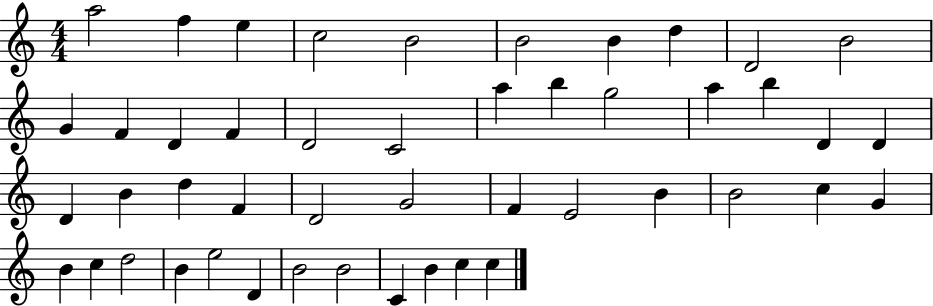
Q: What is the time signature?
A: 4/4